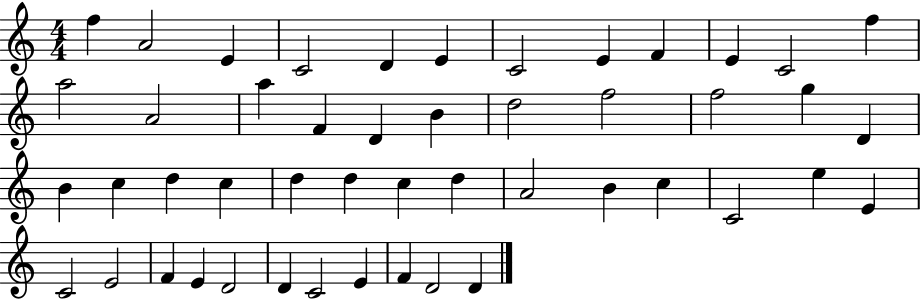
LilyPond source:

{
  \clef treble
  \numericTimeSignature
  \time 4/4
  \key c \major
  f''4 a'2 e'4 | c'2 d'4 e'4 | c'2 e'4 f'4 | e'4 c'2 f''4 | \break a''2 a'2 | a''4 f'4 d'4 b'4 | d''2 f''2 | f''2 g''4 d'4 | \break b'4 c''4 d''4 c''4 | d''4 d''4 c''4 d''4 | a'2 b'4 c''4 | c'2 e''4 e'4 | \break c'2 e'2 | f'4 e'4 d'2 | d'4 c'2 e'4 | f'4 d'2 d'4 | \break \bar "|."
}